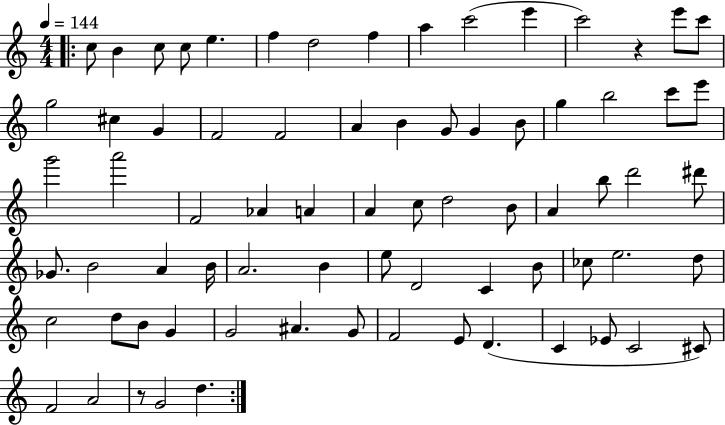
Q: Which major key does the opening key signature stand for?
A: C major